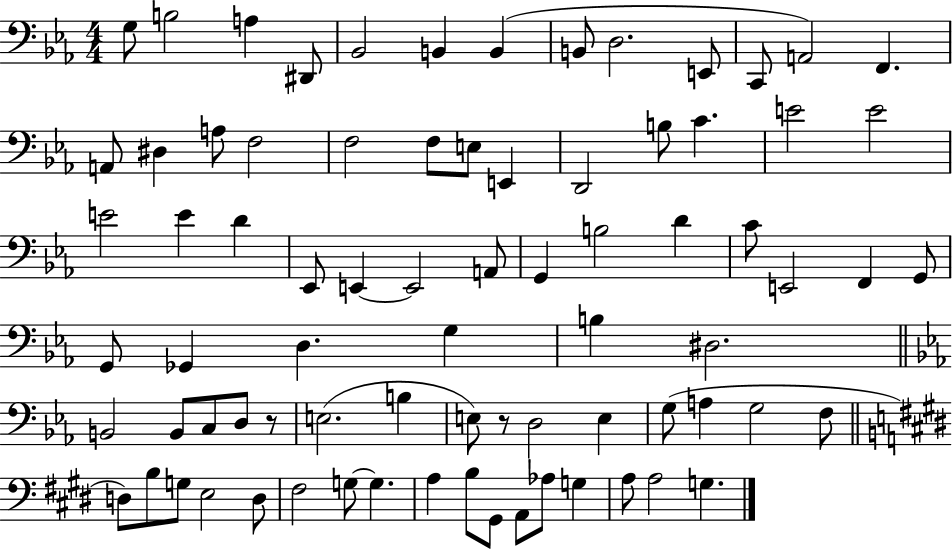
{
  \clef bass
  \numericTimeSignature
  \time 4/4
  \key ees \major
  g8 b2 a4 dis,8 | bes,2 b,4 b,4( | b,8 d2. e,8 | c,8 a,2) f,4. | \break a,8 dis4 a8 f2 | f2 f8 e8 e,4 | d,2 b8 c'4. | e'2 e'2 | \break e'2 e'4 d'4 | ees,8 e,4~ e,2 a,8 | g,4 b2 d'4 | c'8 e,2 f,4 g,8 | \break g,8 ges,4 d4. g4 | b4 dis2. | \bar "||" \break \key ees \major b,2 b,8 c8 d8 r8 | e2.( b4 | e8) r8 d2 e4 | g8( a4 g2 f8 | \break \bar "||" \break \key e \major d8) b8 g8 e2 d8 | fis2 g8~ g4. | a4 b8 gis,8 a,8 aes8 g4 | a8 a2 g4. | \break \bar "|."
}